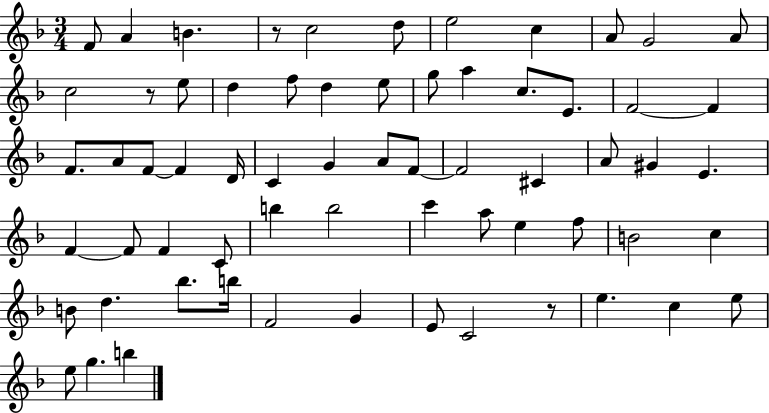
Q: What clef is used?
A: treble